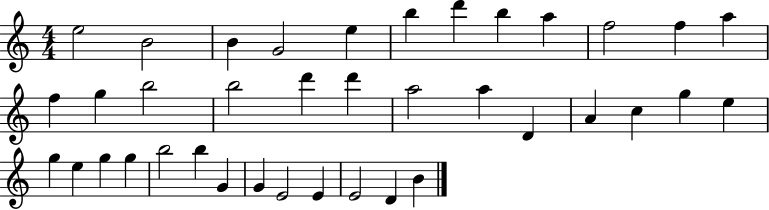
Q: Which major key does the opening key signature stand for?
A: C major